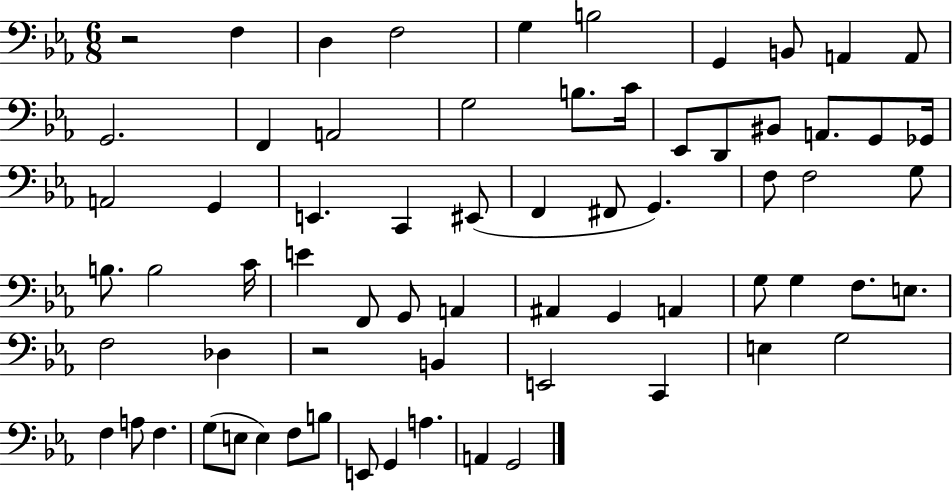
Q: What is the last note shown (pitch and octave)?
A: G2